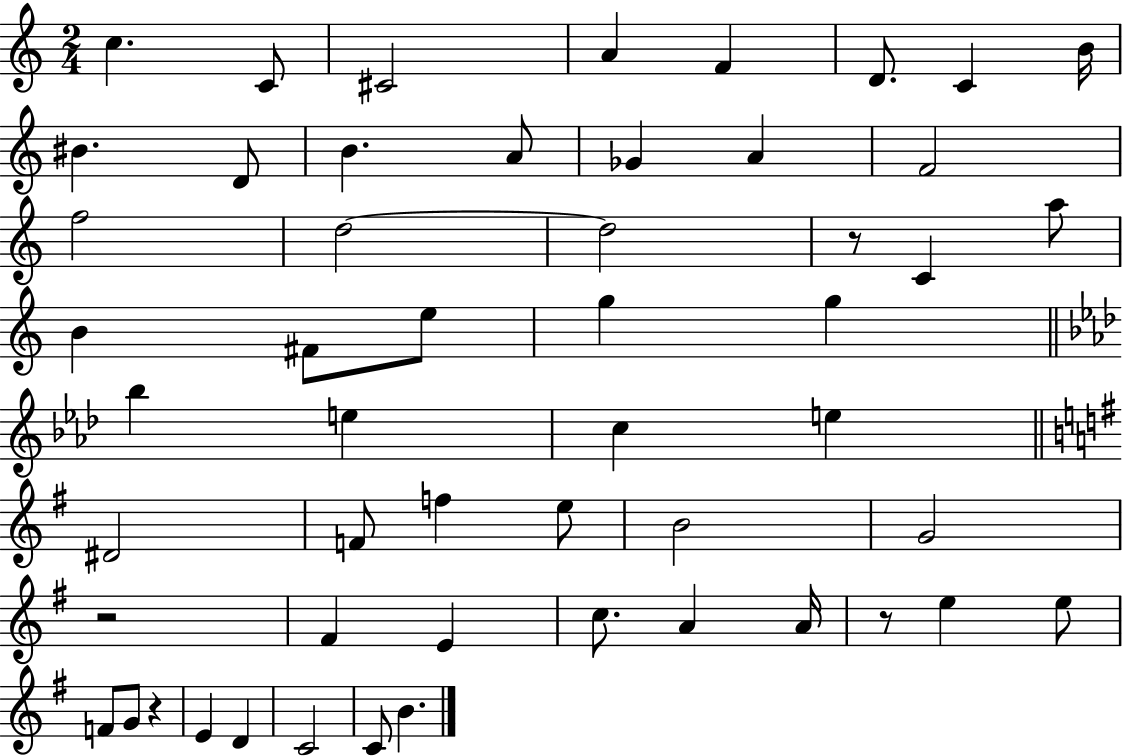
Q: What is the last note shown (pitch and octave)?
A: B4